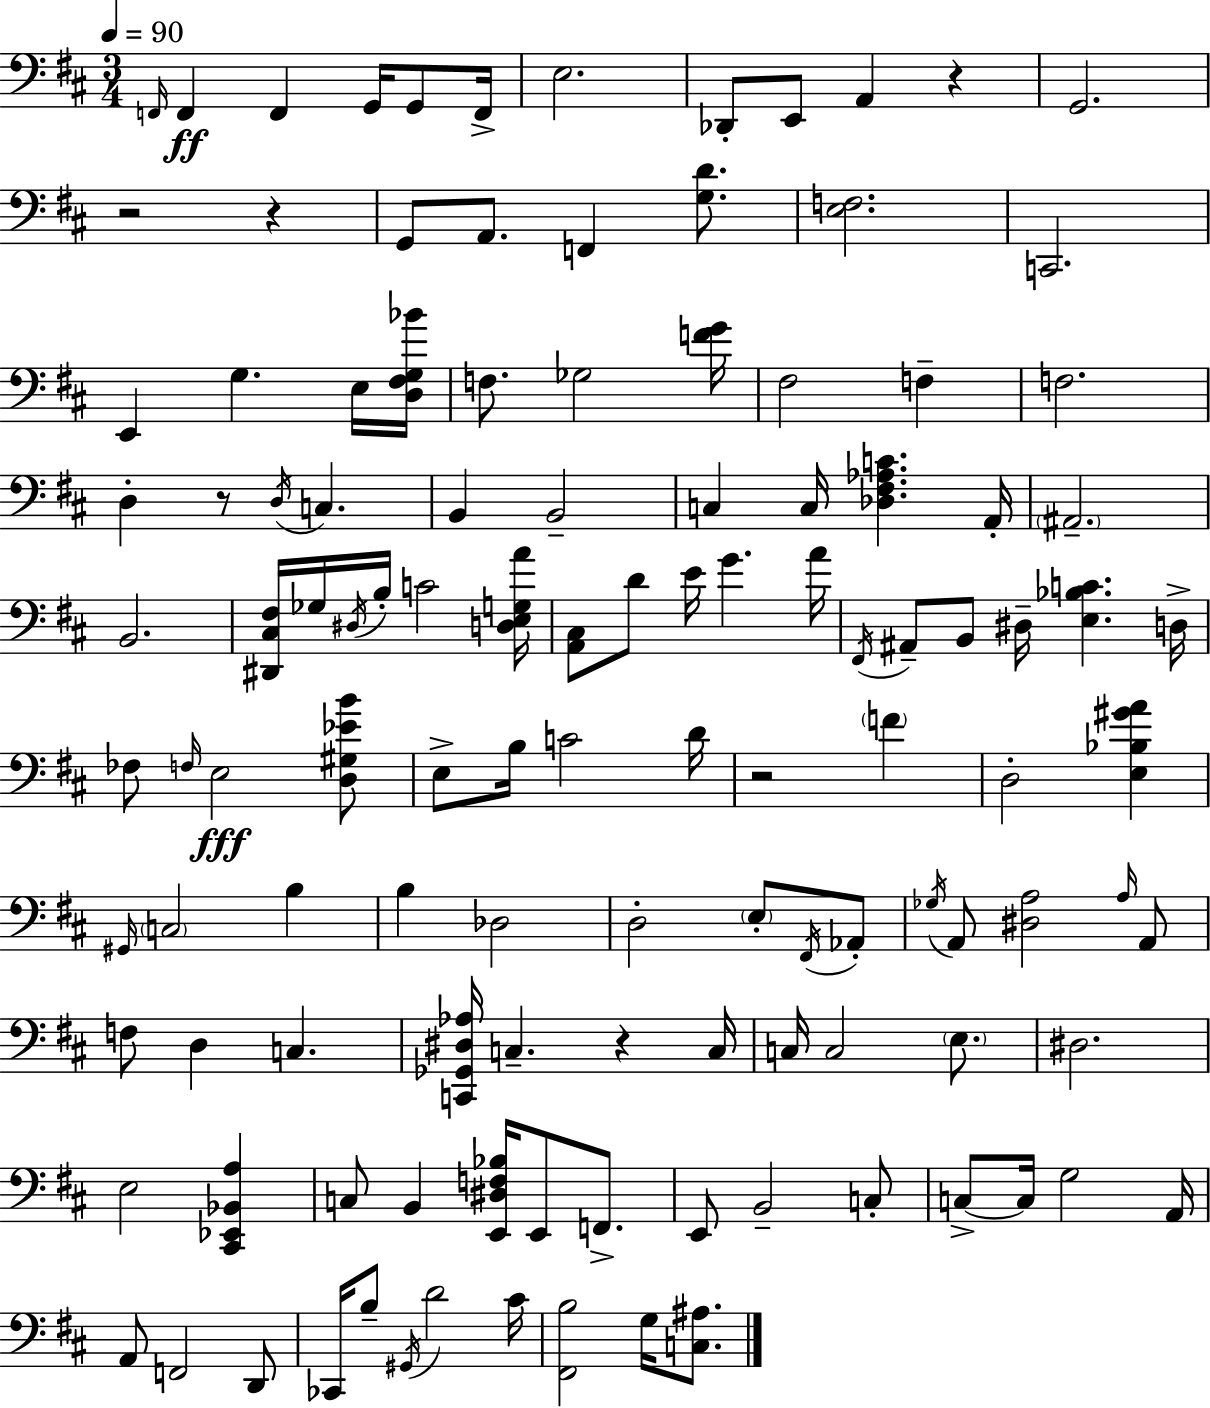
X:1
T:
M:3/4
L:1/8
Q:1/4=90
K:D clef=bass
{=F,,/2} !ff!=F,,2 =F,,2 G,,/2 G,, !accent!=F,,/2 | E,6 | ._D,, E,, A,,2 z2 | G,,6 |
z4 z2 | G,, A,,3/2 =F,,2 [G,D]3/2 | [E,=F,]6 | =C,,6 |
E,,2 G,3 E,/2 [D,F,G,_B]/2 | =F,3/2 _G,4 [=F=G]/2 | F,4 !tenuto!=F,2 | =F,6 |
.D,2 z {/D,/2} =C,3 | B,,2 !tenuto!B,,4 | =C,2 =C,/2 [_D,F,_A,=C]3 .=A,,/2 | !tenuto!^A,,6 |
B,,6 | [^D,,C,F,]/2 _G,/2 {/^D,/2} .B,/2 =C4 [=D,E,=G,A]/2 | [A,,C,] D E/2 G3 A/2 | {/F,,/2} !tenuto!^A,, B,, !tenuto!^D,/2 [E,_B,=C]3 !accent!=D,/2 |
_F, {=F,/2} !fff!E,4 [D,^G,_EB] | !accent!E, B,/2 =C4 D/2 | z4 =F2 | .D,4 [E,_B,^GA]2 |
{^G,,/2} =C,4 B,2 | B,2 _D,4 | .D,4 .E, {/F,,/2} ._A,, | {/_G,/2} A,, [^D,A,]4 {A,/2} A,, |
=F, D,2 =C,3 | [=C,,_G,,^D,_A,]/2 !tenuto!=C,3 z2 =C,/2 | =C,/2 =C,4 E,3/2 | ^D,6 |
E,4 [C,,_E,,_B,,A,]2 | =C, B,,2 [E,,^D,=F,_B,]/2 E,, !accent!=F,,3/2 | E,, !tenuto!B,,4 .=C, | !accent!=C,- =C,/2 G,4 A,,/2 |
A,, =F,,4 D,, | _C,,/2 !tenuto!B, {/^G,,/2} D4 ^C/2 | [F,,B,]4 G,/2 [=C,^A,]3/2 |]